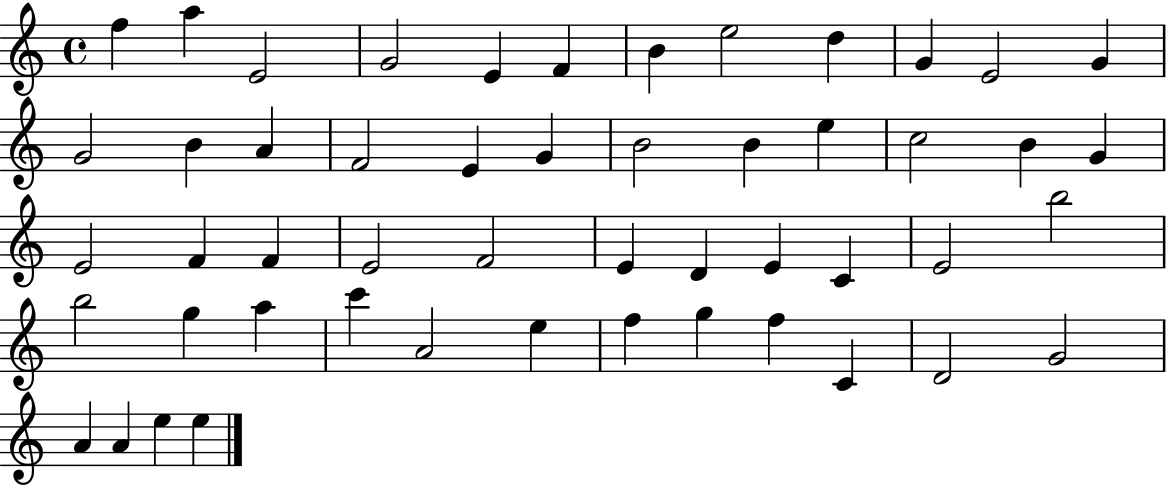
F5/q A5/q E4/h G4/h E4/q F4/q B4/q E5/h D5/q G4/q E4/h G4/q G4/h B4/q A4/q F4/h E4/q G4/q B4/h B4/q E5/q C5/h B4/q G4/q E4/h F4/q F4/q E4/h F4/h E4/q D4/q E4/q C4/q E4/h B5/h B5/h G5/q A5/q C6/q A4/h E5/q F5/q G5/q F5/q C4/q D4/h G4/h A4/q A4/q E5/q E5/q